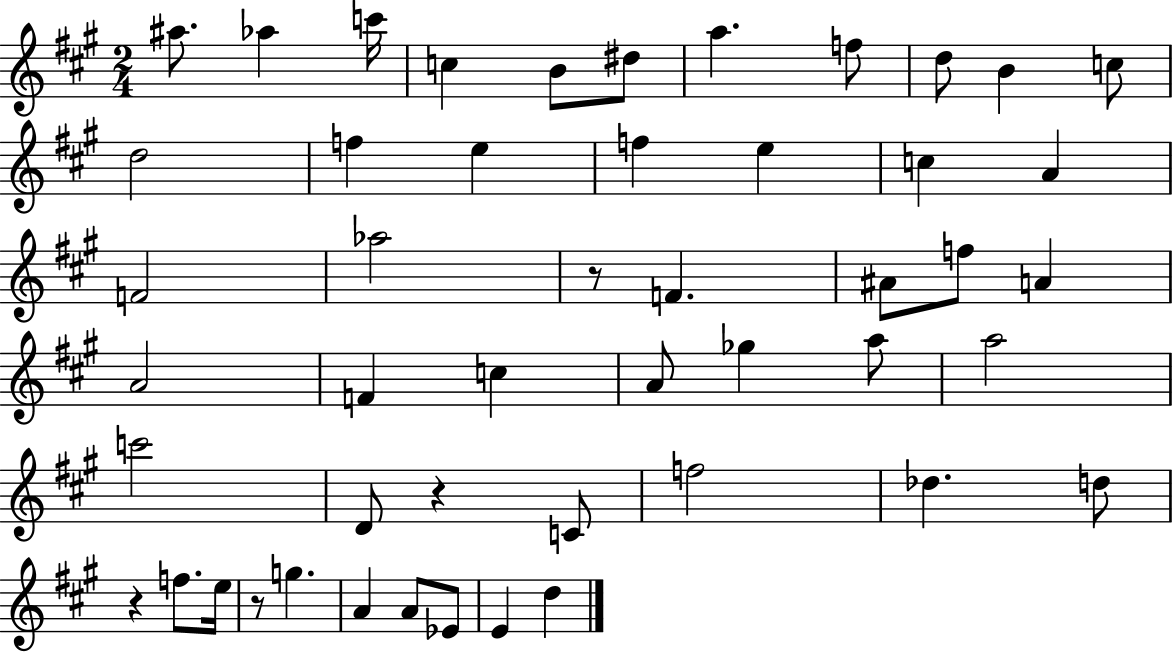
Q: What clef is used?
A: treble